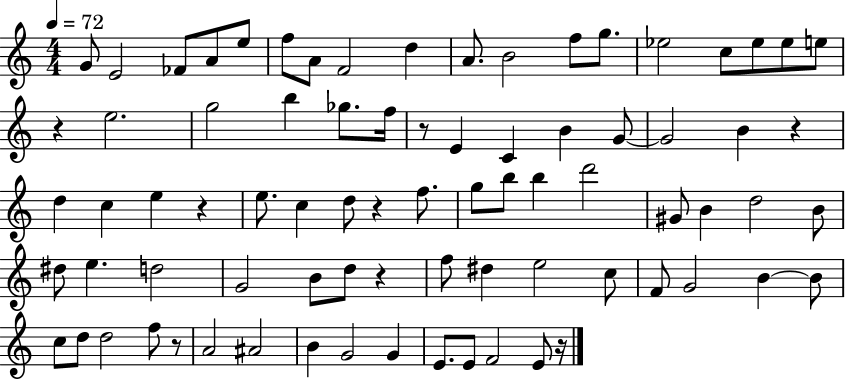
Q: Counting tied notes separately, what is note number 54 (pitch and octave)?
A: C5